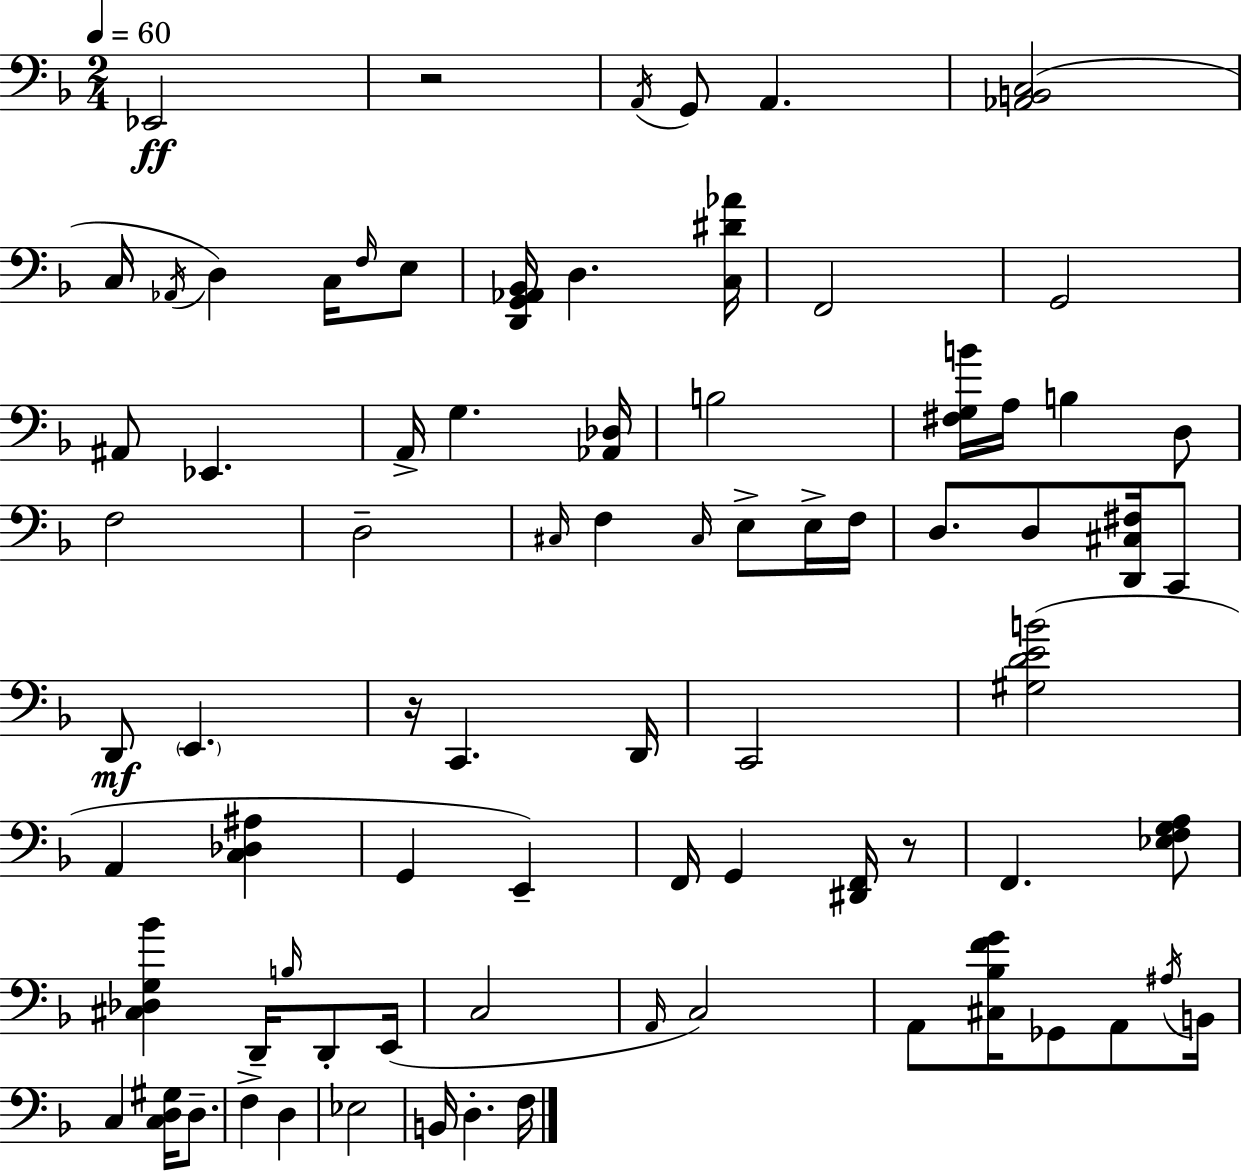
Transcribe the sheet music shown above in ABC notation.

X:1
T:
M:2/4
L:1/8
Q:1/4=60
K:F clef=bass
!ff!_E,,4 | z4 | {/A,,/2} G,, A,,3 | ([_A,,=B,,C,]4 |
C,/2 {/_A,,/2} D,2) C,/2 {F,/2} E, | [D,,G,,_A,,B,,]/2 D,3 [C,^D_A]/2 | F,,4 | G,,4 |
^A,, _E,,3 | !accent!A,,/2 G,3 [_A,,_D,]/2 | =B,4 | [^F,G,=B]/2 A,/2 =B,2 D, |
F,4 | !tenuto!D,4 | {^C,/2} F,2 {^C,/2} !accent!E, !accent!E,/2 F,/2 | D,3/2 D, [D,,^C,^F,]/2 =C,, |
!mf!D,, E,,3 | z/2 C,,3 D,,/2 | C,,4 | ([^G,DE=B]4 |
A,,2 [C,_D,^A,]2 | G,,2 !tenuto!E,,2) | F,,/2 G,,2 [^D,,F,,]/2 z | F,,3 [_E,F,G,A,] |
[^C,_D,G,B]2 !tenuto!=D,,/2 {=B,/2} .=D,, (E,,/2 | C,4 | {A,,/2} C,4) | A,, [^C,B,FG]/2 _G,, A,, {/^A,/2} =B,,/2 |
C,2 [C,D,^G,]/2 !tenuto!D,3/2 | !accent!F,2 D,2 | _E,4 | =B,,/2 .D,3 F,/2 |]